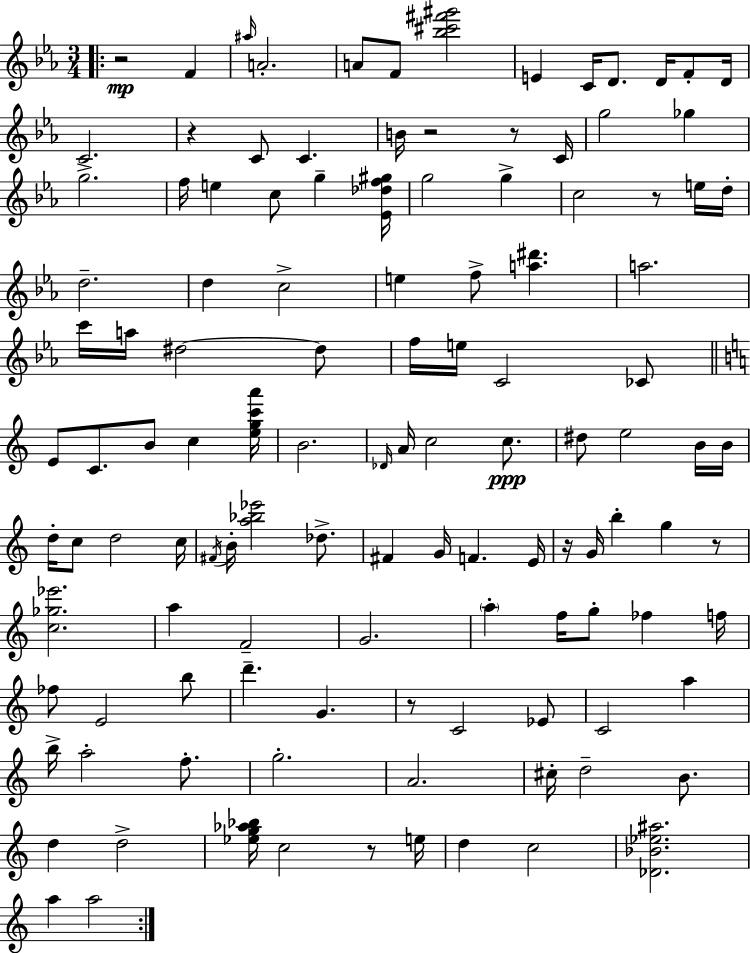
{
  \clef treble
  \numericTimeSignature
  \time 3/4
  \key c \minor
  \repeat volta 2 { \bar ".|:" r2\mp f'4 | \grace { ais''16 } a'2.-. | a'8 f'8 <bes'' cis''' fis''' gis'''>2 | e'4 c'16 d'8. d'16 f'8-. d'16 | \break c'2. | r4 c'8 c'4. | b'16 r2 r8 c'16 | g''2 ges''4 | \break g''2.-> | f''16 e''4 c''8 g''4-- <ees' des'' f'' gis''>16 | g''2 g''4-> | c''2 r8 e''16 d''16-. | \break d''2.-- | d''4 c''2-> | e''4 f''8-> <a'' dis'''>4. | a''2. | \break c'''16 a''16 dis''2~ dis''8 | f''16 e''16 c'2 ces'8 | \bar "||" \break \key c \major e'8 c'8. b'8 c''4 <e'' g'' c''' a'''>16 | b'2. | \grace { des'16 } a'16 c''2 c''8.\ppp | dis''8 e''2 b'16 b'16 | \break d''16-. c''8 d''2 c''16 | \acciaccatura { fis'16 } b'16-. <a'' bes'' ees'''>2 des''8.-> | fis'4 g'16 f'4. e'16 | r16 g'16 b''4-. g''4 r8 | \break <c'' ges'' ees'''>2. | a''4 f'2-- | g'2. | \parenthesize a''4-. f''16 g''8-. fes''4 f''16 | \break fes''8 e'2 b''8 | d'''4.-- g'4. | r8 c'2 ees'8 | c'2 a''4 | \break b''16-> a''2-. f''8.-. | g''2.-. | a'2. | cis''16-. d''2-- b'8. | \break d''4 d''2-> | <ees'' g'' aes'' bes''>16 c''2 r8 e''16 | d''4 c''2 | <des' bes' ees'' ais''>2. | \break a''4 a''2 | }
}